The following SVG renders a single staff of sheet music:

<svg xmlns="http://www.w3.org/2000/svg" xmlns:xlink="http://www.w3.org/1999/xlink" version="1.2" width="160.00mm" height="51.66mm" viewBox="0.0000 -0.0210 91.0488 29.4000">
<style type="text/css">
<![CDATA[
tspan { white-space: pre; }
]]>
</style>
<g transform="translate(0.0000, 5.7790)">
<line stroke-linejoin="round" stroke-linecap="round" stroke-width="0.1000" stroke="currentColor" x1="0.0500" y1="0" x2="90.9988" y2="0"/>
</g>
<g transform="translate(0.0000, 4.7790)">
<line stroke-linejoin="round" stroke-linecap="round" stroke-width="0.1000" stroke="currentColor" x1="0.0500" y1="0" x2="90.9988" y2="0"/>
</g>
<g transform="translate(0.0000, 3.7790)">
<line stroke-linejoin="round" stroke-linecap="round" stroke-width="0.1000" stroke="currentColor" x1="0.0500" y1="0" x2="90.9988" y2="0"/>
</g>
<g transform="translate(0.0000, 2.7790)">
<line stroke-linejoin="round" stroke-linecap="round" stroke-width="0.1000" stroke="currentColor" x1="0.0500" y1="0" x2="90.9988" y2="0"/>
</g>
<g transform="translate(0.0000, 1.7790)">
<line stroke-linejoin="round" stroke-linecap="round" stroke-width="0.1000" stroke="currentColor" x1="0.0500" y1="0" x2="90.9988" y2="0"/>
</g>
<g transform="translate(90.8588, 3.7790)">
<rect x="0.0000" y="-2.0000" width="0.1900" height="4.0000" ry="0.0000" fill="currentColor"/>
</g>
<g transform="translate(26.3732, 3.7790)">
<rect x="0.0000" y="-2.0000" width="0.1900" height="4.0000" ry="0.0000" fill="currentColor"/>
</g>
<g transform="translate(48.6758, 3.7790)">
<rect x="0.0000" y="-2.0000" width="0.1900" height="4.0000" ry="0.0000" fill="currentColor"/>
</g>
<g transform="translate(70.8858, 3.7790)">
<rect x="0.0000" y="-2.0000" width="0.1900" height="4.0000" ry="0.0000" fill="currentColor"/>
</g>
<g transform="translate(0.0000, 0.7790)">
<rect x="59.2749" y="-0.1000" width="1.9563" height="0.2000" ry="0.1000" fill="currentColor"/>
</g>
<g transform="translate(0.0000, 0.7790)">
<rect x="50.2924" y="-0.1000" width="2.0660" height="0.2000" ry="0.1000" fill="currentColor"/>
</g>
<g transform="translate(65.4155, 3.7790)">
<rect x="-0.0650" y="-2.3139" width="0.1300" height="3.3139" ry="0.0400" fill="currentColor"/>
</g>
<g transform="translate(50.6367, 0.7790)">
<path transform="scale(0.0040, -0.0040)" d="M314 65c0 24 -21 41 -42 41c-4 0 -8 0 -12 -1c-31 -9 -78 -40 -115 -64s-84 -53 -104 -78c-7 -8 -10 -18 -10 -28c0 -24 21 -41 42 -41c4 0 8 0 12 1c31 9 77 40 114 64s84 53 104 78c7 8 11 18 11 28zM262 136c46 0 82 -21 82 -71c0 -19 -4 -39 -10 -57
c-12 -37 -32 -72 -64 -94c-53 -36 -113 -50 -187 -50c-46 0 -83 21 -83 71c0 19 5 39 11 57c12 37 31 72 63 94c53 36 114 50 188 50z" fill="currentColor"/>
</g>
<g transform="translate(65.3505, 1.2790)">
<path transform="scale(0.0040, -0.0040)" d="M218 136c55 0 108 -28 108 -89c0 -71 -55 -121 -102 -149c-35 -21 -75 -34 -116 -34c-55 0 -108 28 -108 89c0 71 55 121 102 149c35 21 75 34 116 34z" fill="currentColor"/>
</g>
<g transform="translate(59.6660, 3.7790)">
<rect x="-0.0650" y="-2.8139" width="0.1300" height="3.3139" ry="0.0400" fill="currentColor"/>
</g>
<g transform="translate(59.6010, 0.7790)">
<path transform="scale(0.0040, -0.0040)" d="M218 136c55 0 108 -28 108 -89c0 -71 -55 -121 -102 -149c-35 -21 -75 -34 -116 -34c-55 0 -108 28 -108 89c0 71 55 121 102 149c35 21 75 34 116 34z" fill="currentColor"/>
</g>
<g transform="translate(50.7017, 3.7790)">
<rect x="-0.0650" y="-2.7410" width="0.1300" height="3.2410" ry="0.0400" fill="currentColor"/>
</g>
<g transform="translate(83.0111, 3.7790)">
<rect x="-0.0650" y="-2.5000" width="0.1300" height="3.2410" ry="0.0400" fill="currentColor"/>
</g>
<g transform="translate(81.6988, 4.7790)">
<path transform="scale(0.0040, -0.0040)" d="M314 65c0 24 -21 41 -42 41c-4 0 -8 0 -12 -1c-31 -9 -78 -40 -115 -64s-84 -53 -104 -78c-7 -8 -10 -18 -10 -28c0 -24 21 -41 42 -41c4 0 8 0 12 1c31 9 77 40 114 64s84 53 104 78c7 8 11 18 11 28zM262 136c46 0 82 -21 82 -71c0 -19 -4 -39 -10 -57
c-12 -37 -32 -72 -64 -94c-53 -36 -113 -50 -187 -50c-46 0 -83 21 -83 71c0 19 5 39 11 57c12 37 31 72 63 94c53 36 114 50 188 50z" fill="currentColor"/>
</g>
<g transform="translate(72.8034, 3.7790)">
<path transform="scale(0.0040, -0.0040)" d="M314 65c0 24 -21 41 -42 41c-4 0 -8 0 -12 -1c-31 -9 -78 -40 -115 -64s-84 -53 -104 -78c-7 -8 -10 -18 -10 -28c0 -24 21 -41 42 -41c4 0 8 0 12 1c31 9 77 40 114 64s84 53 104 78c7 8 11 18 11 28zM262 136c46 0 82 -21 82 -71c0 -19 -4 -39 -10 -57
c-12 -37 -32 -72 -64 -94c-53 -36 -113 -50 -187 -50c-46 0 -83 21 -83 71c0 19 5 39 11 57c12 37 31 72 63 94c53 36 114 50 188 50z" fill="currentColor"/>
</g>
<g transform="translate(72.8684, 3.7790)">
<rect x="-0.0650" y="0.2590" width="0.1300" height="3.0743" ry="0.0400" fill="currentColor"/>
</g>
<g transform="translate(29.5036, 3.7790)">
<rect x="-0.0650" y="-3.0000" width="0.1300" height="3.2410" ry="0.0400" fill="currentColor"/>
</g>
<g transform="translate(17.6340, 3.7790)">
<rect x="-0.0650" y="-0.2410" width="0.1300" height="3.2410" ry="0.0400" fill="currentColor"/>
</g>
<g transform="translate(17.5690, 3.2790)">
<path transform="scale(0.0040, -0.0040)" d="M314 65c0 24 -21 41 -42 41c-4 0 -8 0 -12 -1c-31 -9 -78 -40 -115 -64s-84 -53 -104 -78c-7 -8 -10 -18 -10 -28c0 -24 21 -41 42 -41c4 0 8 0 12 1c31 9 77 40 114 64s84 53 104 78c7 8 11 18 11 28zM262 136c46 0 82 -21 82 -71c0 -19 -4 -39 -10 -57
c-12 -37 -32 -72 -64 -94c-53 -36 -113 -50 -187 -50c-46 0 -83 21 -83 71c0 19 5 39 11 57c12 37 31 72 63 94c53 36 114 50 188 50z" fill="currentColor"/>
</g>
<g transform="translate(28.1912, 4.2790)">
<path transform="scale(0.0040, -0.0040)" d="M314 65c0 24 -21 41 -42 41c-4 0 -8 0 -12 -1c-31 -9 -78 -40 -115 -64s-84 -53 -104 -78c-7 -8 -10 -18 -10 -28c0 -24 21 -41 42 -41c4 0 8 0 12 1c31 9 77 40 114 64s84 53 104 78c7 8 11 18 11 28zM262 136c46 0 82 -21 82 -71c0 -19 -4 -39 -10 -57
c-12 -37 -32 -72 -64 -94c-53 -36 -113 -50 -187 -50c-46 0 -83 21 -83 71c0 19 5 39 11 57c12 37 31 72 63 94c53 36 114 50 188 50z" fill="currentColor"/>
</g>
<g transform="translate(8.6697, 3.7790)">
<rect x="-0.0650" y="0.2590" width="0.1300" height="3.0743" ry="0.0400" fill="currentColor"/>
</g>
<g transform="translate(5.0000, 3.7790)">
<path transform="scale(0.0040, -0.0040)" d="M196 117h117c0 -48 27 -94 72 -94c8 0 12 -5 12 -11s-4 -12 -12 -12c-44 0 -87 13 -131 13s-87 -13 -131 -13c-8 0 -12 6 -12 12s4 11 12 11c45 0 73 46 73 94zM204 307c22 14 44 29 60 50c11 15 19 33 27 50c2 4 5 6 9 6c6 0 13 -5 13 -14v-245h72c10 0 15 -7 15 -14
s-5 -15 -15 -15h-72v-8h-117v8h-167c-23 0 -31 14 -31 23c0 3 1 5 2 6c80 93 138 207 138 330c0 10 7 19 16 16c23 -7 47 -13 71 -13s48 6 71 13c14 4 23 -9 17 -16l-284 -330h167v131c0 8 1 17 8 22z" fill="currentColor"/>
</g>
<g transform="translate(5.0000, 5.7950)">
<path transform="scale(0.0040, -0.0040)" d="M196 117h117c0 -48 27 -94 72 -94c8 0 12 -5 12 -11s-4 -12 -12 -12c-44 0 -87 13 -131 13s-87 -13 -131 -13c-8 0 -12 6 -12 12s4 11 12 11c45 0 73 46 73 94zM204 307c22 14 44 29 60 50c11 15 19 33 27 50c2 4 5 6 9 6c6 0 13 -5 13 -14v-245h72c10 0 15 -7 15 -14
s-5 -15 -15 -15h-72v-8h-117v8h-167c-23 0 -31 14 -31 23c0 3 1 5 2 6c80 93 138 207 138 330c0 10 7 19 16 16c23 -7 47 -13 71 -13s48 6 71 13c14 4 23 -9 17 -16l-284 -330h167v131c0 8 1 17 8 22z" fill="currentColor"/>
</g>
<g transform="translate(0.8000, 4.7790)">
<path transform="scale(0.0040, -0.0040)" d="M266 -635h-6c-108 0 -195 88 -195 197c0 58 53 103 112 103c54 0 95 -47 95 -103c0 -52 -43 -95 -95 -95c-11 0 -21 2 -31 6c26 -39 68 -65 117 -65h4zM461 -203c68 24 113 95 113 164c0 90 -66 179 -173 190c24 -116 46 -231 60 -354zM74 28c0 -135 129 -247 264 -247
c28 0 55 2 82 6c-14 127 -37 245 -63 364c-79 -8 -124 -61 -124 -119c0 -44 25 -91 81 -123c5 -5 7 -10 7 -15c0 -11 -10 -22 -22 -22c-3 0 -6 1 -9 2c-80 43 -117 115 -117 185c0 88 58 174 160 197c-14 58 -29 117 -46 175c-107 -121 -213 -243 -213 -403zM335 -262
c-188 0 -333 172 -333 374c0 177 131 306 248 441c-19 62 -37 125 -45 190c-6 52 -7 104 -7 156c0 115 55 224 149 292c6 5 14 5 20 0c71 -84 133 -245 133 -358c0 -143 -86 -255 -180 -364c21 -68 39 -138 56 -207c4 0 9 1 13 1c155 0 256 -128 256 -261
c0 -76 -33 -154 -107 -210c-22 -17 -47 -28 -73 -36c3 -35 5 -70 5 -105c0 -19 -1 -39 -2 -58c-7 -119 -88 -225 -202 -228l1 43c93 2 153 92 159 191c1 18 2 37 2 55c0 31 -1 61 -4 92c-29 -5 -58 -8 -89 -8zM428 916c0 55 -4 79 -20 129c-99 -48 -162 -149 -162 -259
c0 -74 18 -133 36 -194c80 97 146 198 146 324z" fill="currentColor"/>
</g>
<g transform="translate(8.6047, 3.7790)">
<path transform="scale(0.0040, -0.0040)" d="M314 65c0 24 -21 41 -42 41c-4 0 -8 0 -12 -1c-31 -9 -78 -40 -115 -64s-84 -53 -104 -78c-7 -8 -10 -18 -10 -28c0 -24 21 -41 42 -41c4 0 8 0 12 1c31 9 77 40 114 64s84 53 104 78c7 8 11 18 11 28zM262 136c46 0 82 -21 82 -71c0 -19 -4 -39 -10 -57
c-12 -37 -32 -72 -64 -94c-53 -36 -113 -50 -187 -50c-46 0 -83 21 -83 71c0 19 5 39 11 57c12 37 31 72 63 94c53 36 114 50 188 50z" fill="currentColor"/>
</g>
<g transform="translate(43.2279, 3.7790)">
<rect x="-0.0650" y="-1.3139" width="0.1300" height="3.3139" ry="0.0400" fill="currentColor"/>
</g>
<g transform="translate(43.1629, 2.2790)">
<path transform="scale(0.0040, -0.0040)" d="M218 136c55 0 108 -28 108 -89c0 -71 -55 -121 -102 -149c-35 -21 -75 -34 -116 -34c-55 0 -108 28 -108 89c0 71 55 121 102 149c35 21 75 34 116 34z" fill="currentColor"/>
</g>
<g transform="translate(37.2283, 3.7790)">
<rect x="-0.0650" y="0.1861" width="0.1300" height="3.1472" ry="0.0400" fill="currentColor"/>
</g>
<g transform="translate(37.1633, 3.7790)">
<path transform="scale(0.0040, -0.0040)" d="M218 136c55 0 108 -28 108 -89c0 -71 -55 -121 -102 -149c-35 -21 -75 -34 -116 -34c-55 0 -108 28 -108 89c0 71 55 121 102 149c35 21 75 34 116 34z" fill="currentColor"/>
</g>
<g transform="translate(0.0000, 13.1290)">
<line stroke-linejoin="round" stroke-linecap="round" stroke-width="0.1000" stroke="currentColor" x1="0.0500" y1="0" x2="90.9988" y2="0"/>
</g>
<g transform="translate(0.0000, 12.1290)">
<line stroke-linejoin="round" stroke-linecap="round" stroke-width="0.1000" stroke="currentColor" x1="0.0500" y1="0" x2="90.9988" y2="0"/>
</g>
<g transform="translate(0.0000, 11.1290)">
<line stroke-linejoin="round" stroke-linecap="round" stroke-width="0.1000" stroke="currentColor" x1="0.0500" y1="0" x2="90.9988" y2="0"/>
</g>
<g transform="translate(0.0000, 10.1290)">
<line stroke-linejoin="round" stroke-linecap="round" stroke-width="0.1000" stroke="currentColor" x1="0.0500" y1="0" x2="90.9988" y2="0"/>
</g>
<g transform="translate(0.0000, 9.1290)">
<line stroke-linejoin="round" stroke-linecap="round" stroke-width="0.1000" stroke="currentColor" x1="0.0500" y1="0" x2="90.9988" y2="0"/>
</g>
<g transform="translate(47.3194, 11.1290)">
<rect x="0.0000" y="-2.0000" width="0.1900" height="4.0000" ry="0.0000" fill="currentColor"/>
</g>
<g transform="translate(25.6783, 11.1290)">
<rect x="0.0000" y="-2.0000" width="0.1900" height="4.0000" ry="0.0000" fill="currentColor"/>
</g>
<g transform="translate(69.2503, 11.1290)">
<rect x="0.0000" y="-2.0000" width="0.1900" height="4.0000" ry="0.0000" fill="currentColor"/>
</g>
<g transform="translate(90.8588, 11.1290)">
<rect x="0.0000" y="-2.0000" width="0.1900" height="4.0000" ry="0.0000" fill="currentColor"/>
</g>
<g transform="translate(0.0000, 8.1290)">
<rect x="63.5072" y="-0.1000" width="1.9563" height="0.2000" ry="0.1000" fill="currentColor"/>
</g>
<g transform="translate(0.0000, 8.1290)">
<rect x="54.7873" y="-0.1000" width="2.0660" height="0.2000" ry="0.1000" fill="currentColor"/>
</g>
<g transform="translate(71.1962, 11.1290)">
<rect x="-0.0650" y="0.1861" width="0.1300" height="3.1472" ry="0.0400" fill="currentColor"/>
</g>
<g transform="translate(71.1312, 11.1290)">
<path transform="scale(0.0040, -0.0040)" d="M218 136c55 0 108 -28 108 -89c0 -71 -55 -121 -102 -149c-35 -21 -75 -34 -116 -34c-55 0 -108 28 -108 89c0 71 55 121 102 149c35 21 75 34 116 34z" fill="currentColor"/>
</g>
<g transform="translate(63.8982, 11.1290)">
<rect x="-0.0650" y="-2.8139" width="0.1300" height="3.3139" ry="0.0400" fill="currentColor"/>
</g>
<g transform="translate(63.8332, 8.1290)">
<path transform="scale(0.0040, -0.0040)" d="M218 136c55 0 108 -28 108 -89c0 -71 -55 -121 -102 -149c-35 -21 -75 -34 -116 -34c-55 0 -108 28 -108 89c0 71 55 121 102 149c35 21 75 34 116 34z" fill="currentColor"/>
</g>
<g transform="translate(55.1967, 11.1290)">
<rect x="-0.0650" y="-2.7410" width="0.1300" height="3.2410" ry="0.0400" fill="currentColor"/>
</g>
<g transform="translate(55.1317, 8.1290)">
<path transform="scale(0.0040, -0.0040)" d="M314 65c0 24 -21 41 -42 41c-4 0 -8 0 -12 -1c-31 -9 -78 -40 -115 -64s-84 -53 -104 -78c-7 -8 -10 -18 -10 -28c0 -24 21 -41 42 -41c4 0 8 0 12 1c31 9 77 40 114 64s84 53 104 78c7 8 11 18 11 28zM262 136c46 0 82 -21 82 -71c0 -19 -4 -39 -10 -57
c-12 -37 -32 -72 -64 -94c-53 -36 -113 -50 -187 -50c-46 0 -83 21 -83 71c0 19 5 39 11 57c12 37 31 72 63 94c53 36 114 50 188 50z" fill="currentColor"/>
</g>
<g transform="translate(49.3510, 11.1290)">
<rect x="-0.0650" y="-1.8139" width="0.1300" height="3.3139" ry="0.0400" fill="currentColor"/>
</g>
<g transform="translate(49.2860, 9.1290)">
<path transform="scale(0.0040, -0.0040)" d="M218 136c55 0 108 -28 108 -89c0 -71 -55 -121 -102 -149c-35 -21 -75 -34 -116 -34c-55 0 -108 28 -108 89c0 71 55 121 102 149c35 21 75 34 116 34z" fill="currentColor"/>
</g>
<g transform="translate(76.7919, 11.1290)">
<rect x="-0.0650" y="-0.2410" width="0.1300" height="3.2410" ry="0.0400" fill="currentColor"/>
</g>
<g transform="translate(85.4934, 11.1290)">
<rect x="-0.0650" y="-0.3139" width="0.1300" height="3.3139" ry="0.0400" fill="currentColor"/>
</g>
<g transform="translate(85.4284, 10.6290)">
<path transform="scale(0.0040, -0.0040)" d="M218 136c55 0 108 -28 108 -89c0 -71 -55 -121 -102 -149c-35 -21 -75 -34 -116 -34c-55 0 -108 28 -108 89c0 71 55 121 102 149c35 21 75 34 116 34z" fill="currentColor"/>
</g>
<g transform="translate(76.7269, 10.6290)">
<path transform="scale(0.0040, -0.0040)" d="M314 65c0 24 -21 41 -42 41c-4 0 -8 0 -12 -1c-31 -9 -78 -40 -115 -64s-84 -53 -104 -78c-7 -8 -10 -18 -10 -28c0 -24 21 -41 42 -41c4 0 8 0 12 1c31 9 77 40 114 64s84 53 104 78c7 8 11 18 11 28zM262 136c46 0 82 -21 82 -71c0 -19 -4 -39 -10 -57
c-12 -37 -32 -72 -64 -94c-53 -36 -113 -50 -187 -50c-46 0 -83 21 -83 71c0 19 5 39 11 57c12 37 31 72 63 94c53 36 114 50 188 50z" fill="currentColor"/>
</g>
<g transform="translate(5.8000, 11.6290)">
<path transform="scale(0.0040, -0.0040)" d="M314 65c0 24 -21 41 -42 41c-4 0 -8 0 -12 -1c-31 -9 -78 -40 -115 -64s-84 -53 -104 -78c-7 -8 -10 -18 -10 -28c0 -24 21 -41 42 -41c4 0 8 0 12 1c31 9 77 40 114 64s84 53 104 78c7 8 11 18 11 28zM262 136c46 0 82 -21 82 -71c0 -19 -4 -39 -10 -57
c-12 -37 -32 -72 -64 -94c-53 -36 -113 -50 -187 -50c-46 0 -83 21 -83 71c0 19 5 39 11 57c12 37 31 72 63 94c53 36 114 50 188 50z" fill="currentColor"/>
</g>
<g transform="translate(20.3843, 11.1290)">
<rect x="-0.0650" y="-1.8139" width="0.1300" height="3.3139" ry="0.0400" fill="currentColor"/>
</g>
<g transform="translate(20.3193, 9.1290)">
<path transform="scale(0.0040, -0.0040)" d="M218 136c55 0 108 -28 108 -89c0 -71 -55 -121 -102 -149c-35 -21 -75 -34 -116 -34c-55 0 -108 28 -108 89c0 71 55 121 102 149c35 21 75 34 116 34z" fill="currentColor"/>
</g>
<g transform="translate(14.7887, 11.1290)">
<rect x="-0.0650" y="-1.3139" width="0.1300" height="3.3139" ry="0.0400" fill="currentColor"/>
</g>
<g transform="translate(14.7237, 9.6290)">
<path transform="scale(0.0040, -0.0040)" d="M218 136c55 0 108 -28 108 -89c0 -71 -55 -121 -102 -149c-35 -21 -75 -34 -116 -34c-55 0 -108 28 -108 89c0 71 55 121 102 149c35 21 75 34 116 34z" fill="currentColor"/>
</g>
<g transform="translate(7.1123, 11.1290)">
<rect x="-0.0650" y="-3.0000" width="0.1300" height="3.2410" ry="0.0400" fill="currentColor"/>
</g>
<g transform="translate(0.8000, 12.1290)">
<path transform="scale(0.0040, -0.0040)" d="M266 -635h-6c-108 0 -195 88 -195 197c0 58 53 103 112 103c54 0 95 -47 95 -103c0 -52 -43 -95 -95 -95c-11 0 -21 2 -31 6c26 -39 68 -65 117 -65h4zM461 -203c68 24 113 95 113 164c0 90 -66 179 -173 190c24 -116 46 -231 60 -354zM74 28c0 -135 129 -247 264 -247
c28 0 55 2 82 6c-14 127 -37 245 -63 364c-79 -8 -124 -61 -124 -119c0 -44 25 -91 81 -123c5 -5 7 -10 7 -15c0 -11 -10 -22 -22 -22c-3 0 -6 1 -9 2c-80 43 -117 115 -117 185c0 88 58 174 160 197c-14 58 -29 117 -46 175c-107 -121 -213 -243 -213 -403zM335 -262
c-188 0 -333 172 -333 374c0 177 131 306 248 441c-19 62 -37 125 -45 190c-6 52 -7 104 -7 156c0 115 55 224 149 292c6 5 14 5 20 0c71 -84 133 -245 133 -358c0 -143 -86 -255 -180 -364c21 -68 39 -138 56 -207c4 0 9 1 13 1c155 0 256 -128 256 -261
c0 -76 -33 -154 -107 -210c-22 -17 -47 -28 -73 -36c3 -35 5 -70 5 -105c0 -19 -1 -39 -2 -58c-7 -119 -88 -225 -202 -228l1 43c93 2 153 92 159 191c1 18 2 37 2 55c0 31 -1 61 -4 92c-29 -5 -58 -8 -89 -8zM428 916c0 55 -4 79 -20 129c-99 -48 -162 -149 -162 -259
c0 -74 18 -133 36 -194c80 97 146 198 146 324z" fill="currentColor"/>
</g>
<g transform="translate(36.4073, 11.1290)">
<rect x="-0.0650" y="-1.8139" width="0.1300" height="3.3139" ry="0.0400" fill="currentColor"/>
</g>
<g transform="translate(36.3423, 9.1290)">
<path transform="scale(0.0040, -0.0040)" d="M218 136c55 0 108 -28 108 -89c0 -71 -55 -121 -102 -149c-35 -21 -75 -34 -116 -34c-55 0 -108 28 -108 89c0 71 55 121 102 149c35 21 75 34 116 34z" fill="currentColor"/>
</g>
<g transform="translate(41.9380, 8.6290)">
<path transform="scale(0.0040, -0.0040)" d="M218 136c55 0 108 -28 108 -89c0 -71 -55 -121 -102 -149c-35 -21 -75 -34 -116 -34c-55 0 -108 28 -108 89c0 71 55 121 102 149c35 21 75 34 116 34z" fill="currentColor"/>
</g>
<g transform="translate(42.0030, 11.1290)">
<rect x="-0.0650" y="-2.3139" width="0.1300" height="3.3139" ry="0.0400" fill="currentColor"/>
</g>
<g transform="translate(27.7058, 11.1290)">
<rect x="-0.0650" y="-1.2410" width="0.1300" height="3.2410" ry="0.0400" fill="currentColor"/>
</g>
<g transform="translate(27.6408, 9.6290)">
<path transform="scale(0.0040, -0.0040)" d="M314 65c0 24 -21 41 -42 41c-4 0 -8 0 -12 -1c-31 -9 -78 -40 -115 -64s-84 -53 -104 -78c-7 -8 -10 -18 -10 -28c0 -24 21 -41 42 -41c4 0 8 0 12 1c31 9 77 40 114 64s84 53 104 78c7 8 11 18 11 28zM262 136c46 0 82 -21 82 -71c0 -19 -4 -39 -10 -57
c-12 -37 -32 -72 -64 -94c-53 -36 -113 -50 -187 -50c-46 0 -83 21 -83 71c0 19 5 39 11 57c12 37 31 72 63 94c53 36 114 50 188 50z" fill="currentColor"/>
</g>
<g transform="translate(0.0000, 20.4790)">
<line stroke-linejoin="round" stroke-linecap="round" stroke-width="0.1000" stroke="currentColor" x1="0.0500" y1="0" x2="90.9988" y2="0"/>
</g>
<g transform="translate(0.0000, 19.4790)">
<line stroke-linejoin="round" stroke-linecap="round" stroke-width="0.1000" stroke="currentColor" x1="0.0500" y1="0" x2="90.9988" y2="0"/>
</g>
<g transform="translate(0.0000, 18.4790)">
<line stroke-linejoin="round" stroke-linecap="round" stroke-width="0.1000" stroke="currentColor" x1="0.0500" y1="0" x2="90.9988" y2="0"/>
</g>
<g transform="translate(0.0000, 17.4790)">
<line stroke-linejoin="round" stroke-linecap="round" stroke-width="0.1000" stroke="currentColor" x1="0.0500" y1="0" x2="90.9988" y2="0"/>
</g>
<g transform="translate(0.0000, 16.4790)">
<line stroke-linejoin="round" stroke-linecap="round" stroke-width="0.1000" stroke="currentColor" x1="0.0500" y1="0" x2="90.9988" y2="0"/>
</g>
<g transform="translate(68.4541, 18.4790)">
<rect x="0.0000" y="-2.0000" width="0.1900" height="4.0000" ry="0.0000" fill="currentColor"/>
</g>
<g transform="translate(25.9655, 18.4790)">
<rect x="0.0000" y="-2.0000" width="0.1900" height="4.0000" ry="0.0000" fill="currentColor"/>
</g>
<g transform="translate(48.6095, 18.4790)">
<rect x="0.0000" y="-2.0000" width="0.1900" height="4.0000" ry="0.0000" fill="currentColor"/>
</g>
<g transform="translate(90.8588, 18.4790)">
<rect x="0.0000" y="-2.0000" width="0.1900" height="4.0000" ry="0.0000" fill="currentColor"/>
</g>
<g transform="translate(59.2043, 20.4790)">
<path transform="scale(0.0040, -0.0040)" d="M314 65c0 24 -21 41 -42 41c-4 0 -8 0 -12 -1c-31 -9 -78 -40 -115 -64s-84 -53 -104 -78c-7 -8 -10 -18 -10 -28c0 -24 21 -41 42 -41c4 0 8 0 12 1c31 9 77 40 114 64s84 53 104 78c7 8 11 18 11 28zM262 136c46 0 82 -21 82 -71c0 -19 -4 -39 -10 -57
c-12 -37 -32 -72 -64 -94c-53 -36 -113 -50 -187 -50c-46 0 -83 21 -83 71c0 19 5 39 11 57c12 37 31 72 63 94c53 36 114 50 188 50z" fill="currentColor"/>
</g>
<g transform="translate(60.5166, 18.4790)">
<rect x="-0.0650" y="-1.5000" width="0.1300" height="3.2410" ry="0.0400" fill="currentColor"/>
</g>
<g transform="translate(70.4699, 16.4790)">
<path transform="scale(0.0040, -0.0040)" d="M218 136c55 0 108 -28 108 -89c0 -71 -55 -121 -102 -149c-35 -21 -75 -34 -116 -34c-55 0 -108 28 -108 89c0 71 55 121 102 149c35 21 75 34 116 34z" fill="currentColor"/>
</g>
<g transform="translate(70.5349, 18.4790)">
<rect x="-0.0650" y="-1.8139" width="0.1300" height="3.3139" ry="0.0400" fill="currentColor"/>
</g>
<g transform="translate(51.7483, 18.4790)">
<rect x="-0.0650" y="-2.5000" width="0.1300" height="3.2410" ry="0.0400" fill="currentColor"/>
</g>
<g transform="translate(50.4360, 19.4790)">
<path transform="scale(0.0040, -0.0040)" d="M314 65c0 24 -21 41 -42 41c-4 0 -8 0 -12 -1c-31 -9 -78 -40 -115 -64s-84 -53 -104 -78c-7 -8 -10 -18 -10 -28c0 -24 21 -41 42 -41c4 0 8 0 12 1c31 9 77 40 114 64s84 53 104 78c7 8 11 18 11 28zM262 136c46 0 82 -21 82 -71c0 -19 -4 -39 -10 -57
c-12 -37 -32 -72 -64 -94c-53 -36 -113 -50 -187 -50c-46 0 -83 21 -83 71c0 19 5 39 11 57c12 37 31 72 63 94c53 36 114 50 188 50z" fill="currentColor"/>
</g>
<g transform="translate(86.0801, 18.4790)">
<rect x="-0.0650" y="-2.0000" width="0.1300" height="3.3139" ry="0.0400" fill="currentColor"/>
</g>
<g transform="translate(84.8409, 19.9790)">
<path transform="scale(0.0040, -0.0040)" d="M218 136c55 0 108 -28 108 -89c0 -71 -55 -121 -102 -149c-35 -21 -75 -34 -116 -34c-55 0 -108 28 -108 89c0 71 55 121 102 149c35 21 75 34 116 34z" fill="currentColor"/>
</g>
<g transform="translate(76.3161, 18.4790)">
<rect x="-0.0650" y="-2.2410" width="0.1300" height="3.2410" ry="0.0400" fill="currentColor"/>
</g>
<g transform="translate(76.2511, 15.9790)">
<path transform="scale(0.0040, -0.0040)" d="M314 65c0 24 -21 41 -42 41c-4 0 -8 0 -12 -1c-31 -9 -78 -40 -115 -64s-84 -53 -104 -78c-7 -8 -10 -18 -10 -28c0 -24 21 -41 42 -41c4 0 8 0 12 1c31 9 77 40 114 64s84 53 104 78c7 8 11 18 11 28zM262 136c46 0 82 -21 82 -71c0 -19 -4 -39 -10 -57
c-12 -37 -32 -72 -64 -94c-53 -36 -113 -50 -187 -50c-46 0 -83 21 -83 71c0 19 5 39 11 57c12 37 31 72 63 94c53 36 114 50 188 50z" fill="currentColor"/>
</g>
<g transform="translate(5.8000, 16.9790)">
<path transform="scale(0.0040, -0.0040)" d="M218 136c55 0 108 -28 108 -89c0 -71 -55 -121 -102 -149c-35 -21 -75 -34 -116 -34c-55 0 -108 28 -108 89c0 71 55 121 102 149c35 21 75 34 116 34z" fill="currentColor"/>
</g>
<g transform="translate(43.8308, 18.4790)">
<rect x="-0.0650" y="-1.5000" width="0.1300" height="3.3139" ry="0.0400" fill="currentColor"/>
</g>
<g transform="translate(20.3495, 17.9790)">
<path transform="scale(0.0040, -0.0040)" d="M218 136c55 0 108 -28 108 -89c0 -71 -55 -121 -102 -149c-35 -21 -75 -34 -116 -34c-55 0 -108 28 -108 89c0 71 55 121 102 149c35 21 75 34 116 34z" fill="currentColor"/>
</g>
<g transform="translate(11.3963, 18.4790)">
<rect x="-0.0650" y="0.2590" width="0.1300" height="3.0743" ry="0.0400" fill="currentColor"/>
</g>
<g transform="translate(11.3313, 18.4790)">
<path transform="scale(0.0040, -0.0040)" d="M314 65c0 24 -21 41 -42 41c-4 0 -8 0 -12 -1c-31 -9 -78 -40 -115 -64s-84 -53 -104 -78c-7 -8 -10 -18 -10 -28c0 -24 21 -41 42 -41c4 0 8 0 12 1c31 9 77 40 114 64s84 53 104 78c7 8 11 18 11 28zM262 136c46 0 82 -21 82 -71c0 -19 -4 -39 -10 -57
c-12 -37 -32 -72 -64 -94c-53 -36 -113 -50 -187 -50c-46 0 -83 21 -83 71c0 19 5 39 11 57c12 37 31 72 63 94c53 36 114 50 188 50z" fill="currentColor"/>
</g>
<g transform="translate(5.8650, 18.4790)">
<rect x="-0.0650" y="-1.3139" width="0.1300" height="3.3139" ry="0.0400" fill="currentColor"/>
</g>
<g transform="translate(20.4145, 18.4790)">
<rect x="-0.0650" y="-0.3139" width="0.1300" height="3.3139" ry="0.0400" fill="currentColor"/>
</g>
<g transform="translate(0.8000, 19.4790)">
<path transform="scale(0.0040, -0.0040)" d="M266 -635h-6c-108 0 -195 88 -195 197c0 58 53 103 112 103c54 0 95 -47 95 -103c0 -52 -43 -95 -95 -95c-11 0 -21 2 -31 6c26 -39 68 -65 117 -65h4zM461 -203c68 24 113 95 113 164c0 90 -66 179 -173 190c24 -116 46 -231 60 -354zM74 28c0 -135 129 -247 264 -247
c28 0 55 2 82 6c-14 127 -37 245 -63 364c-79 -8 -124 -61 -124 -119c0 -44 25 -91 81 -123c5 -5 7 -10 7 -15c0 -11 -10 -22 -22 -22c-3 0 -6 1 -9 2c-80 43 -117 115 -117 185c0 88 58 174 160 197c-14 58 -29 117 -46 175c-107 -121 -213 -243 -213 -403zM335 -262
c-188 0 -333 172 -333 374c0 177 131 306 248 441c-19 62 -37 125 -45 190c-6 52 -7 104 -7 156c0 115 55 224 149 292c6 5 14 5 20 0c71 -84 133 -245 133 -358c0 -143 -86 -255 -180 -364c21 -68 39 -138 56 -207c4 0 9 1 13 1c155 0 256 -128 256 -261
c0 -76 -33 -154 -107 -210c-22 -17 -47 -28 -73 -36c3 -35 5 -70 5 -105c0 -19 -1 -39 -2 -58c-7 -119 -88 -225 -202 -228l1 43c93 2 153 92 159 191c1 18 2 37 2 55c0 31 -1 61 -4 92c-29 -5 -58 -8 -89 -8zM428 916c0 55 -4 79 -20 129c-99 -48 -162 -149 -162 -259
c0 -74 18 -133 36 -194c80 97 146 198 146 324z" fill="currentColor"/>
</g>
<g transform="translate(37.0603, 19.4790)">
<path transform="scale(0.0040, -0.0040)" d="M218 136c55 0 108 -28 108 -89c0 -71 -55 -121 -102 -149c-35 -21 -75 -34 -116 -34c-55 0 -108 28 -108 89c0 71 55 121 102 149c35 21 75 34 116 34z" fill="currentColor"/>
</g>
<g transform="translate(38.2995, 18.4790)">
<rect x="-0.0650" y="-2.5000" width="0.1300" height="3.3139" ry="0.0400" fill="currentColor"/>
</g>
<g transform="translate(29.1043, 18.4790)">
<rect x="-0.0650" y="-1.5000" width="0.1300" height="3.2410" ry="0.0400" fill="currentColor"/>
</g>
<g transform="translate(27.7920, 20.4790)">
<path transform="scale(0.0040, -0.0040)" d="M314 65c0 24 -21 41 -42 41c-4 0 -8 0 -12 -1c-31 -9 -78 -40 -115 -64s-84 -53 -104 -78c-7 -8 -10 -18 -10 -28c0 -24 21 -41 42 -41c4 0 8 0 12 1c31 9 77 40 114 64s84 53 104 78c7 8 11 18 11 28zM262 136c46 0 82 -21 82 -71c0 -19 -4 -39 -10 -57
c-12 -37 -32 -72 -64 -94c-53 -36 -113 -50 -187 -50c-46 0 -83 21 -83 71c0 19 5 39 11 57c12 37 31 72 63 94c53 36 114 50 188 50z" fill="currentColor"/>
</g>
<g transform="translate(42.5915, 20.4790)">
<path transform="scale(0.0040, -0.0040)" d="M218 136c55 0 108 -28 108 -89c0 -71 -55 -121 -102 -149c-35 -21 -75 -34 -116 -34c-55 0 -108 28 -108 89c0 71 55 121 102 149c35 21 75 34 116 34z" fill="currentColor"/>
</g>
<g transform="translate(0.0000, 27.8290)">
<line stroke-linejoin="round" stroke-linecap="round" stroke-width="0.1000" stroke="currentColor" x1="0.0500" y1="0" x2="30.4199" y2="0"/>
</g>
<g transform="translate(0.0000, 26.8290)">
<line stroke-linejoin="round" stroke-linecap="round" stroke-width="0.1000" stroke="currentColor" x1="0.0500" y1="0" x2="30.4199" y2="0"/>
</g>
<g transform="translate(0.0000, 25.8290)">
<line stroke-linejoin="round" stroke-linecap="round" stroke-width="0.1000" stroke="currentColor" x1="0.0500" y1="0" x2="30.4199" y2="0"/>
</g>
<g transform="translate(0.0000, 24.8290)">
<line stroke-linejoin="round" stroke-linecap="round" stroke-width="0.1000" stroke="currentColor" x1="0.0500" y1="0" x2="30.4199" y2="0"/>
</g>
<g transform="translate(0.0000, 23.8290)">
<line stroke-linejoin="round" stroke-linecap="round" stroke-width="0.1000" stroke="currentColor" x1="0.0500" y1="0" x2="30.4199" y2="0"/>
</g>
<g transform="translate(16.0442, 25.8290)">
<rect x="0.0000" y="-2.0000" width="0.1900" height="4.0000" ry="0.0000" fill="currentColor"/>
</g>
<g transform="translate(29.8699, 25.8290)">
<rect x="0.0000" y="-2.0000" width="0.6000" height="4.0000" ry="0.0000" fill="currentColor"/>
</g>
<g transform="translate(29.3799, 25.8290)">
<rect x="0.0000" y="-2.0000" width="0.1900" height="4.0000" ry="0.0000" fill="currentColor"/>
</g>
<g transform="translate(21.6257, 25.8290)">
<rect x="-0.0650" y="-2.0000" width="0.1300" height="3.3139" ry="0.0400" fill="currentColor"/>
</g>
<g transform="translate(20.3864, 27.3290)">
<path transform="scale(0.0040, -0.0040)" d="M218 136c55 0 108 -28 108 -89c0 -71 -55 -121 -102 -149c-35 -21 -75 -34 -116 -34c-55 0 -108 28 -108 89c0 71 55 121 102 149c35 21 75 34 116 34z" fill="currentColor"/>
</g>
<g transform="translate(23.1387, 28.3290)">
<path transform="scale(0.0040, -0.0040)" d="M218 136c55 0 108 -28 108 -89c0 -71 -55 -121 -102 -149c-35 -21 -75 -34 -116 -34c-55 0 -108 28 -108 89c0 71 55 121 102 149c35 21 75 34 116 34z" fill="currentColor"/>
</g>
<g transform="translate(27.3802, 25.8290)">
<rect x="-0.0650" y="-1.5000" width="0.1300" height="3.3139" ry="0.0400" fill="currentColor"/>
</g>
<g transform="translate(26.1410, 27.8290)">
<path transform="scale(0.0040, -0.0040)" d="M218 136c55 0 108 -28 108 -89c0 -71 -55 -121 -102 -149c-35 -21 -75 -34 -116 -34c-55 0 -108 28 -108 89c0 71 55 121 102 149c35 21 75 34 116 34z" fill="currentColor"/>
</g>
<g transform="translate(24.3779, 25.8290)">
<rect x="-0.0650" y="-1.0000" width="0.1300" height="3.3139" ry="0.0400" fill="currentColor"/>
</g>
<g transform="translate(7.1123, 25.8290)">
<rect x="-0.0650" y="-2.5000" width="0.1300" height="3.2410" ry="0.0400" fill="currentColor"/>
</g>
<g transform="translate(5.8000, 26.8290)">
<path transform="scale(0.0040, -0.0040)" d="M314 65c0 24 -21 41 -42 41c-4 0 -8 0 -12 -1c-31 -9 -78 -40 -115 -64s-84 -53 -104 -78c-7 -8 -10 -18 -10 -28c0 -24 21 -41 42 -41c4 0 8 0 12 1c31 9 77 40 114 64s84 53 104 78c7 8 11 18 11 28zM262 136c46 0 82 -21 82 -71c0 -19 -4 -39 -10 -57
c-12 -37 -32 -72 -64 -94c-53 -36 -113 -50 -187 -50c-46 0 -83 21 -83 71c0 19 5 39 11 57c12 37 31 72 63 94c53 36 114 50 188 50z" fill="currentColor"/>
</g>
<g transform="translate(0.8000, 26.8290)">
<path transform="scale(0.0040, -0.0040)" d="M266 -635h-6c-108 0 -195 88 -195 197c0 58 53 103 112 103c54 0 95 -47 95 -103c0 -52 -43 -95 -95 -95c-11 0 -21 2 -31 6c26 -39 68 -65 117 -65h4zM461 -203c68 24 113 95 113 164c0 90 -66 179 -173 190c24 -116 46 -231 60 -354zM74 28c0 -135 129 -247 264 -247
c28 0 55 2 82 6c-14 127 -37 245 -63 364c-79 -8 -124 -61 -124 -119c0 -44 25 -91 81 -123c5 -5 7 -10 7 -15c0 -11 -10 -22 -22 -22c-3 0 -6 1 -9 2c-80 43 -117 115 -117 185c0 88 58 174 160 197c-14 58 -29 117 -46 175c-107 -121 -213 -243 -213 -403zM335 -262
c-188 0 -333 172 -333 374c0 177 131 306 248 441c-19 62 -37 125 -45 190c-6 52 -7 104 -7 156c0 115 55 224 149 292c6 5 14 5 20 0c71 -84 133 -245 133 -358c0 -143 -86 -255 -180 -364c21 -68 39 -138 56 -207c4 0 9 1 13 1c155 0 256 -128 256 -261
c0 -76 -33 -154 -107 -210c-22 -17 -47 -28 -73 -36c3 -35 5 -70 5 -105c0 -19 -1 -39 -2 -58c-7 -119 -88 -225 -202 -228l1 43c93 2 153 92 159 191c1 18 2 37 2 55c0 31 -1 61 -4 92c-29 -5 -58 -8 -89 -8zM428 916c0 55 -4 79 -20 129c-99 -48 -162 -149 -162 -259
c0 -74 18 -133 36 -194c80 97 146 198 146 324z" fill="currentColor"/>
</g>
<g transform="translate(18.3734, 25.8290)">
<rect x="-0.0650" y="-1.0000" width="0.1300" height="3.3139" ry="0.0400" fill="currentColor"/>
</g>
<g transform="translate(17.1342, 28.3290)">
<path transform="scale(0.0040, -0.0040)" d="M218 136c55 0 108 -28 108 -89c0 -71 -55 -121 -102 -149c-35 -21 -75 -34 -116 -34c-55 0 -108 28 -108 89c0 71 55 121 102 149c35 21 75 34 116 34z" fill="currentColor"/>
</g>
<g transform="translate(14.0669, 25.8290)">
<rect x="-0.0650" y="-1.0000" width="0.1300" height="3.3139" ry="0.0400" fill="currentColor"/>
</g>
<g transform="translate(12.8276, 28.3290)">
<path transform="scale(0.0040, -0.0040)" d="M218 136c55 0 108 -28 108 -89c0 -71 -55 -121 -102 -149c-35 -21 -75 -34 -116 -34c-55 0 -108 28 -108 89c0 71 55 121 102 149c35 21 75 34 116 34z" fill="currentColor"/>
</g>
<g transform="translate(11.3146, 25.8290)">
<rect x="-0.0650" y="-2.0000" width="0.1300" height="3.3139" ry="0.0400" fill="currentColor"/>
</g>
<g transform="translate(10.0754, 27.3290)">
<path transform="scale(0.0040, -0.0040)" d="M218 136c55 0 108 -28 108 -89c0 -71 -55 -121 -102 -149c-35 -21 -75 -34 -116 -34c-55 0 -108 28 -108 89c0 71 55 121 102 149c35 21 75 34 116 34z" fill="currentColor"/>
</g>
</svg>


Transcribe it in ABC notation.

X:1
T:
M:4/4
L:1/8
K:C
B4 c4 | A4 B2 e2 | a4 a2 g2 | B4 G4 |
A4 e2 f2 | e4 f2 g2 | f2 a4 a2 | B2 c4 c2 |
e2 B4 c2 | E4 G2 E2 | G4 E4 | f2 g4 F2 |
G4 F2 D2 | D2 F2 D2 E2 |]